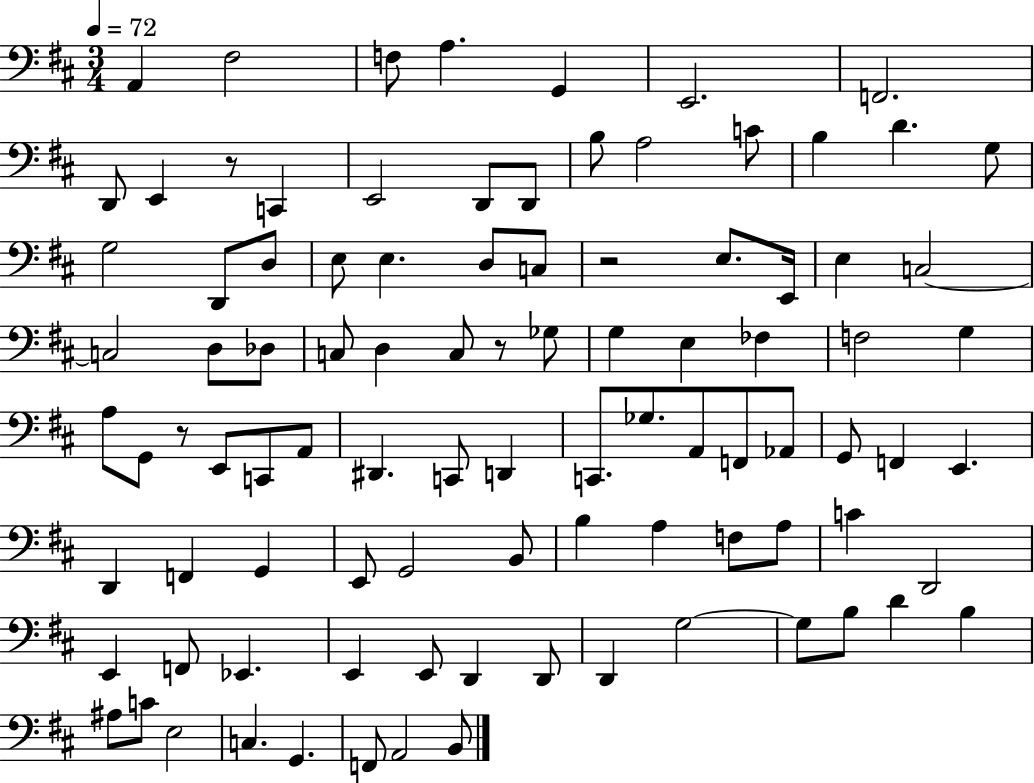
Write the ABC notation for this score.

X:1
T:
M:3/4
L:1/8
Q:1/4=72
K:D clef=bass
A,,2 F,4 | =F, A,3 G,,2 | E,,6 | =F,,6 |
D,, E,,2 z =C,,2 | E,,4 D,, D,, | B, A,4 =C | B,2 D3 G, |
G,4 D,, D, | E, E,3 D, =C, | z4 E,3/2 E,,/2 | E,2 =C,4- |
=C,4 D, _D, | =C, D,2 =C, z _G, | G,2 E,2 _F,2 | =F,4 G,2 |
A, G,, z E,, =C,, A,, | ^D,,3 =C,, =D,,2 | =C,,3/2 _G,3/2 A,, =F,, _A,, | G,, =F,,2 E,,3 |
D,,2 =F,,2 G,,2 | E,, G,,4 B,, | B,2 A,2 =F, A, | =C2 D,,4 |
E,,2 =F,, _E,,3 | E,,2 E,, D,,2 D,, | D,,2 G,4- | G, B, D2 B,2 |
^A, =C E,4 | =C,3 G,,3 | =F,, A,,4 B,, |]